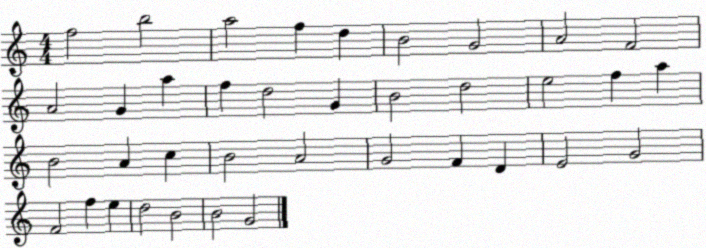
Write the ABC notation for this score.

X:1
T:
M:4/4
L:1/8
K:C
f4 b4 | a4 f2 d2 | B4 G4 | A4 F4 |
A4 G2 a2 | f2 d4 G2 | B4 d4 | e4 f2 a2 |
B4 A2 c2 | B4 A4 | G4 F2 D2 | E4 G4 |
F4 f2 e2 | d4 B4 | B4 G4 |]